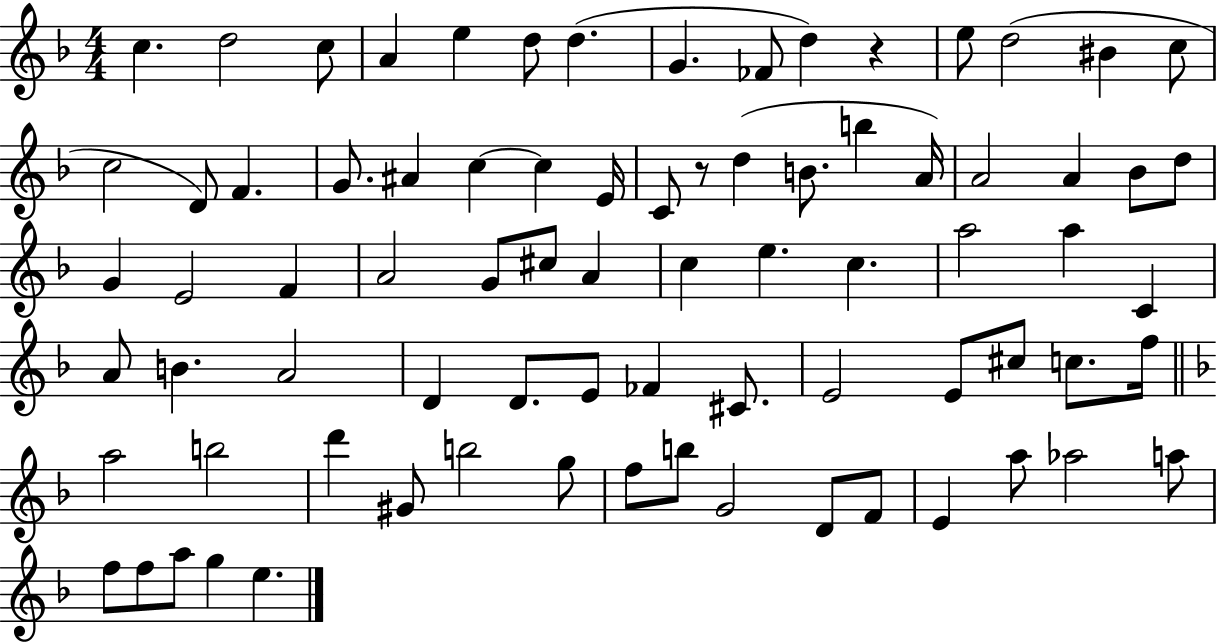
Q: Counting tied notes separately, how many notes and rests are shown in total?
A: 79